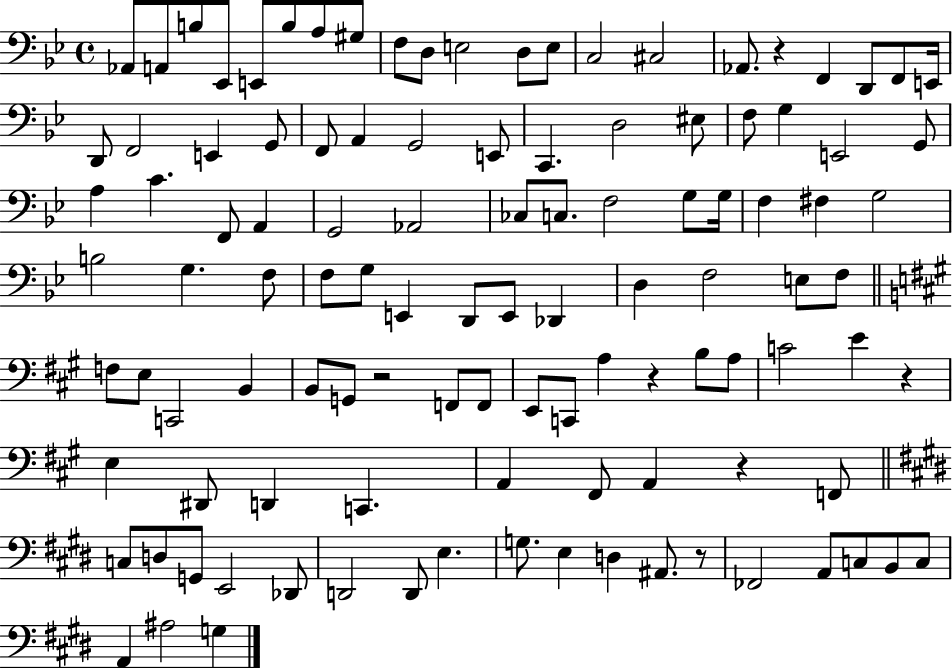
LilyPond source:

{
  \clef bass
  \time 4/4
  \defaultTimeSignature
  \key bes \major
  aes,8 a,8 b8 ees,8 e,8 b8 a8 gis8 | f8 d8 e2 d8 e8 | c2 cis2 | aes,8. r4 f,4 d,8 f,8 e,16 | \break d,8 f,2 e,4 g,8 | f,8 a,4 g,2 e,8 | c,4. d2 eis8 | f8 g4 e,2 g,8 | \break a4 c'4. f,8 a,4 | g,2 aes,2 | ces8 c8. f2 g8 g16 | f4 fis4 g2 | \break b2 g4. f8 | f8 g8 e,4 d,8 e,8 des,4 | d4 f2 e8 f8 | \bar "||" \break \key a \major f8 e8 c,2 b,4 | b,8 g,8 r2 f,8 f,8 | e,8 c,8 a4 r4 b8 a8 | c'2 e'4 r4 | \break e4 dis,8 d,4 c,4. | a,4 fis,8 a,4 r4 f,8 | \bar "||" \break \key e \major c8 d8 g,8 e,2 des,8 | d,2 d,8 e4. | g8. e4 d4 ais,8. r8 | fes,2 a,8 c8 b,8 c8 | \break a,4 ais2 g4 | \bar "|."
}